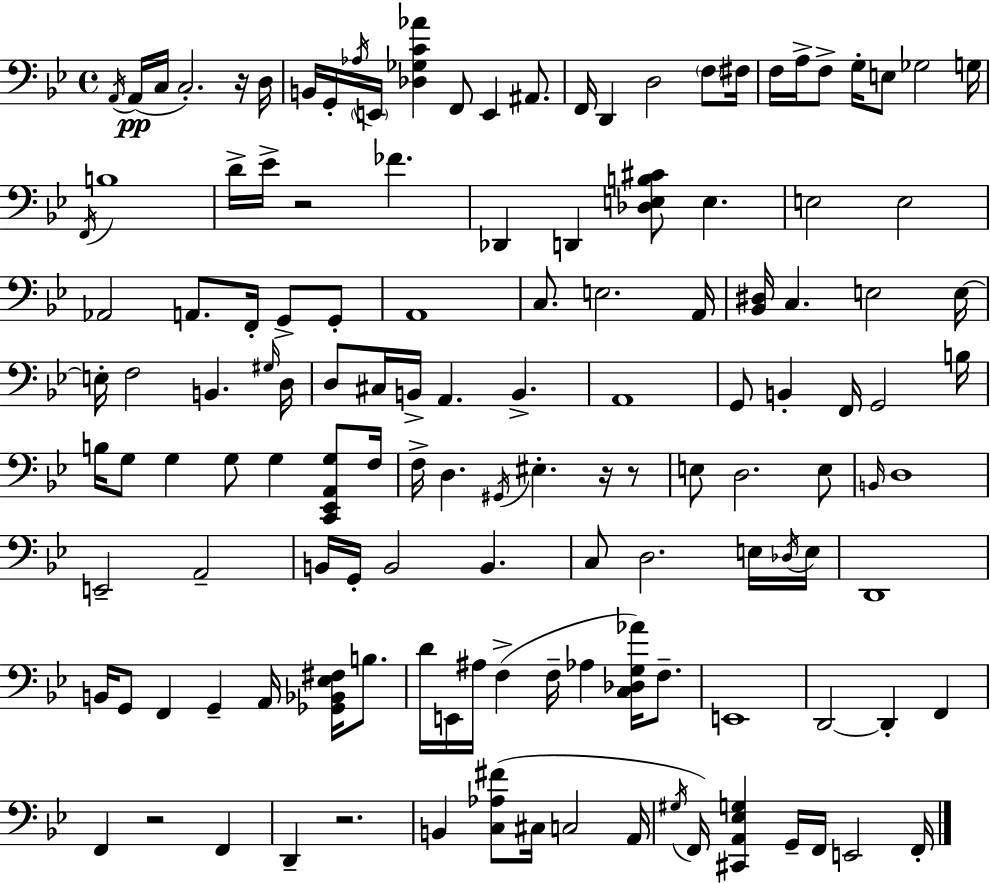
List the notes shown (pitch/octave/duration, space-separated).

{A2/s} A2/s C3/s C3/h. R/s D3/s B2/s G2/s {Ab3/s} E2/s [Db3,Gb3,C4,Ab4]/q F2/e E2/q A#2/e. F2/s D2/q D3/h F3/e F#3/s F3/s A3/s F3/e G3/s E3/e Gb3/h G3/s {F2/s} B3/w D4/s Eb4/s R/h Fb4/q. Db2/q D2/q [Db3,E3,B3,C#4]/e E3/q. E3/h E3/h Ab2/h A2/e. F2/s G2/e G2/e A2/w C3/e. E3/h. A2/s [Bb2,D#3]/s C3/q. E3/h E3/s E3/s F3/h B2/q. {G#3/s} D3/s D3/e C#3/s B2/s A2/q. B2/q. A2/w G2/e B2/q F2/s G2/h B3/s B3/s G3/e G3/q G3/e G3/q [C2,Eb2,A2,G3]/e F3/s F3/s D3/q. {G#2/s} E#3/q. R/s R/e E3/e D3/h. E3/e {B2/s} D3/w E2/h A2/h B2/s G2/s B2/h B2/q. C3/e D3/h. E3/s {Db3/s} E3/s D2/w B2/s G2/e F2/q G2/q A2/s [Gb2,Bb2,Eb3,F#3]/s B3/e. D4/s E2/s A#3/s F3/q F3/s Ab3/q [C3,Db3,G3,Ab4]/s F3/e. E2/w D2/h D2/q F2/q F2/q R/h F2/q D2/q R/h. B2/q [C3,Ab3,F#4]/e C#3/s C3/h A2/s {G#3/s} F2/s [C#2,A2,Eb3,G3]/q G2/s F2/s E2/h F2/s